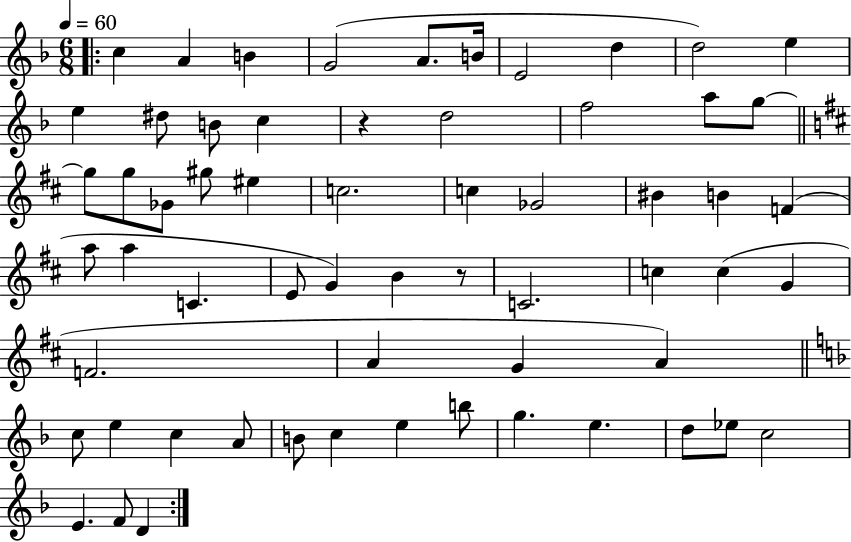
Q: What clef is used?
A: treble